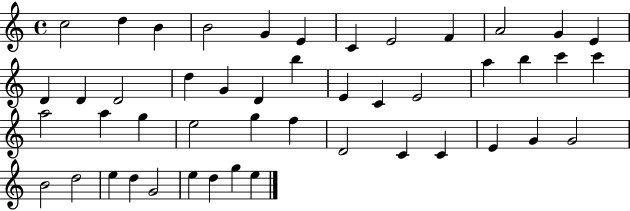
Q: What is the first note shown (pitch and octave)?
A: C5